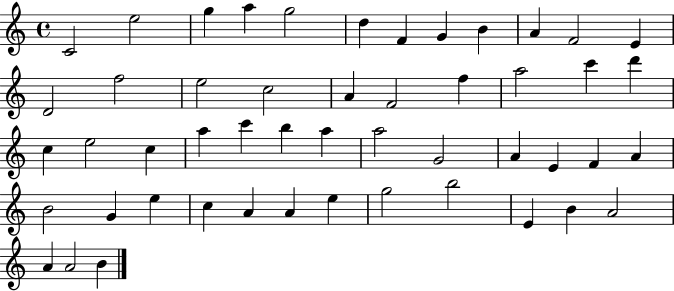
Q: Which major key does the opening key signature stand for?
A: C major